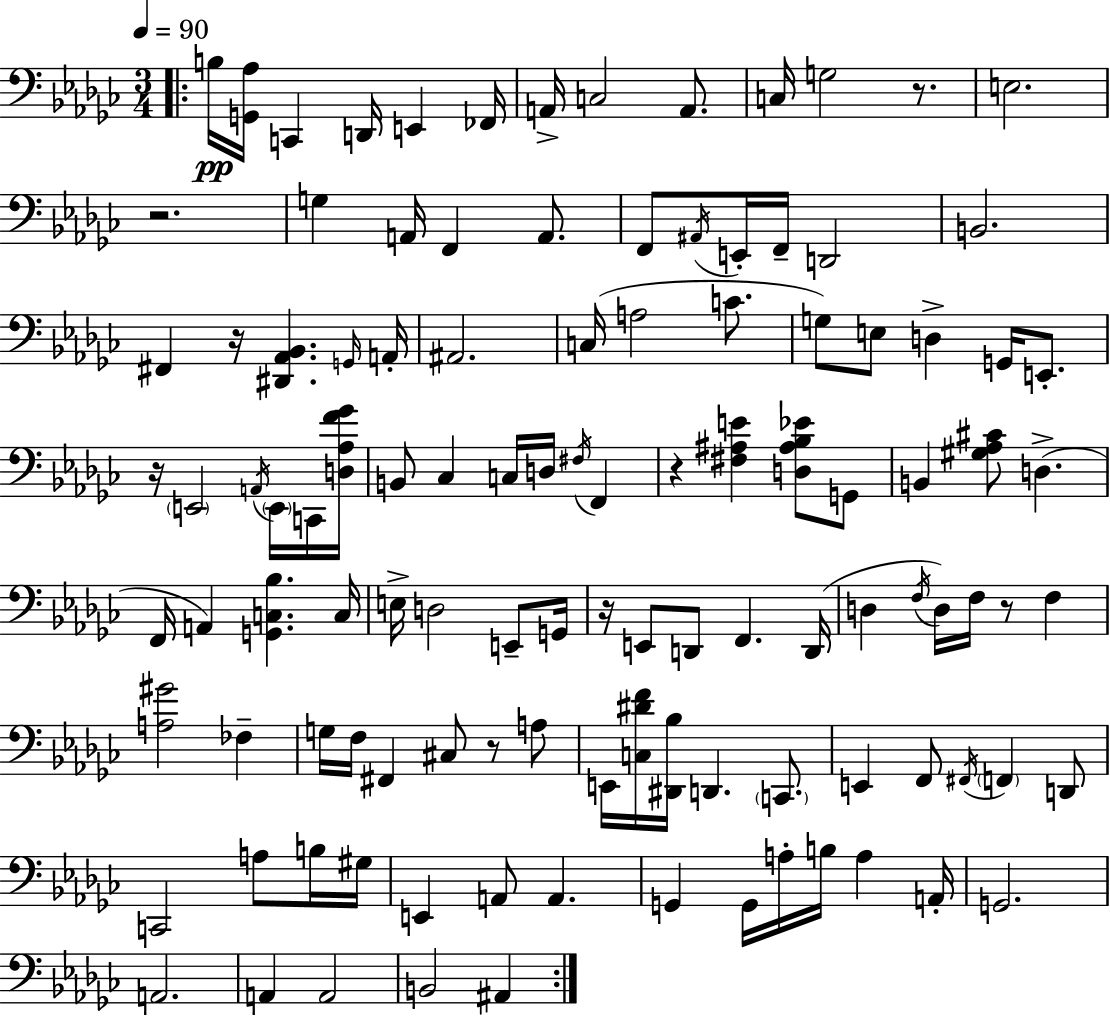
X:1
T:
M:3/4
L:1/8
Q:1/4=90
K:Ebm clef=bass
|: !pp!=B,/2 [=G,,A,]/2 =C,,2 =D,,/2 =E,,2 _F,,/2 | !accent!=A,,/2 =C,4 =A,,3/2 | =C,/2 =G,4 z3/2 | =E,6 |
z6 | =G,2 =A,,/2 F,,2 =A,,3/2 | F,, {/^A,,/2} .=E,,/2 !tenuto!F,,/2 =D,,4 | =B,,6 |
^F,,2 z/2 [^D,,A,,B,,]3 {=G,,/2} .=A,,/2 | ^A,,6 | (=C,/2 =A,4 =C3/2 | =G,) =E, !accent!=D,2 =G,,/2 .=E,,3/2 |
z/2 =E,,4 {/=A,,/2} =E,,/2 =C,,/2 [=D,_A,FG]/2 | =B,, C,2 =C,/2 =D,/2 {/^F,/2} =F,,2 | z2 [^F,^A,=E]2 [=D,^A,B,_E] =G,, | =B,,2 [^G,A,^C] (!accent!=D,3 |
F,,/2 =A,,2) [=G,,=C,B,]3 =C,/2 | !accent!=E,/2 =D,4 !tenuto!=E,, =G,,/2 | z/2 =E,, =D,, F,,3 (=D,,/2 | =D,2 {/F,/2} =D,/2) F,/2 z F,2 |
[=A,^G]4 !tenuto!_F,2 | =G,/2 F,/2 ^F,,2 ^C, z =A, | =E,,/2 [=C,^DF]/2 [^D,,B,]/2 =D,,3 =C,,3/2 | =E,,2 F,, {/^F,,/2} =F,,2 =D,, |
=C,,4 =A, =B,/2 ^G,/2 | =E,,2 =A,, =A,,3 | =G,,2 =G,,/2 .=A,/2 =B,/2 =A,2 .=A,,/2 | =G,,6 |
=A,,6 | =A,,2 =A,,4 | =B,,4 ^A,,2 :|